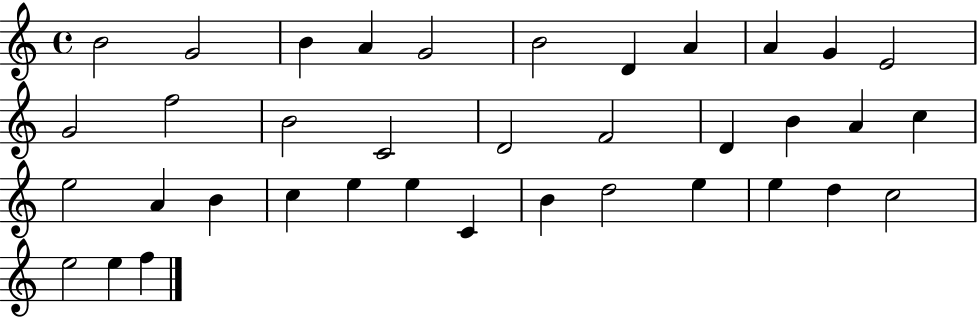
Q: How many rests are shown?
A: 0